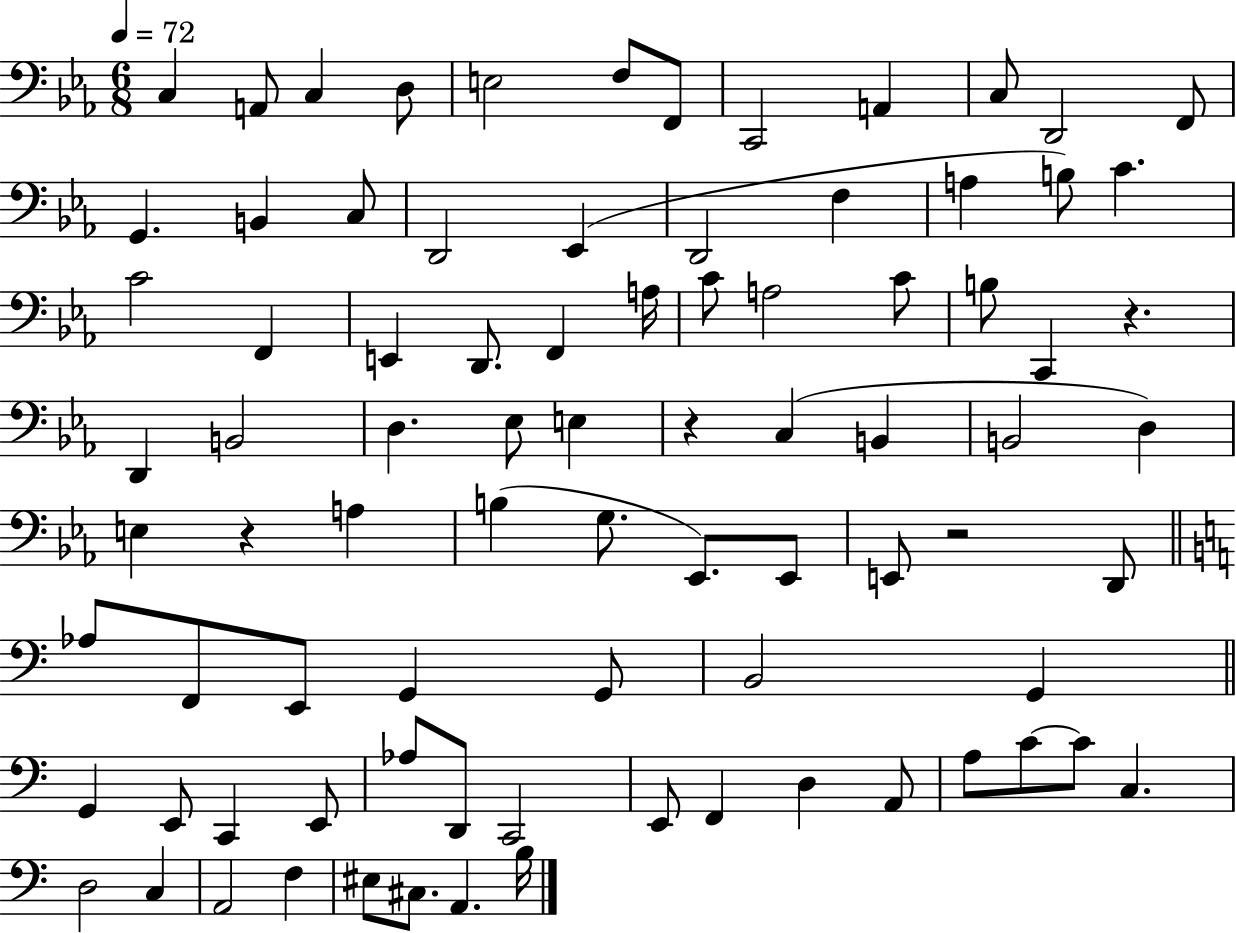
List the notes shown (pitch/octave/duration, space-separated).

C3/q A2/e C3/q D3/e E3/h F3/e F2/e C2/h A2/q C3/e D2/h F2/e G2/q. B2/q C3/e D2/h Eb2/q D2/h F3/q A3/q B3/e C4/q. C4/h F2/q E2/q D2/e. F2/q A3/s C4/e A3/h C4/e B3/e C2/q R/q. D2/q B2/h D3/q. Eb3/e E3/q R/q C3/q B2/q B2/h D3/q E3/q R/q A3/q B3/q G3/e. Eb2/e. Eb2/e E2/e R/h D2/e Ab3/e F2/e E2/e G2/q G2/e B2/h G2/q G2/q E2/e C2/q E2/e Ab3/e D2/e C2/h E2/e F2/q D3/q A2/e A3/e C4/e C4/e C3/q. D3/h C3/q A2/h F3/q E#3/e C#3/e. A2/q. B3/s